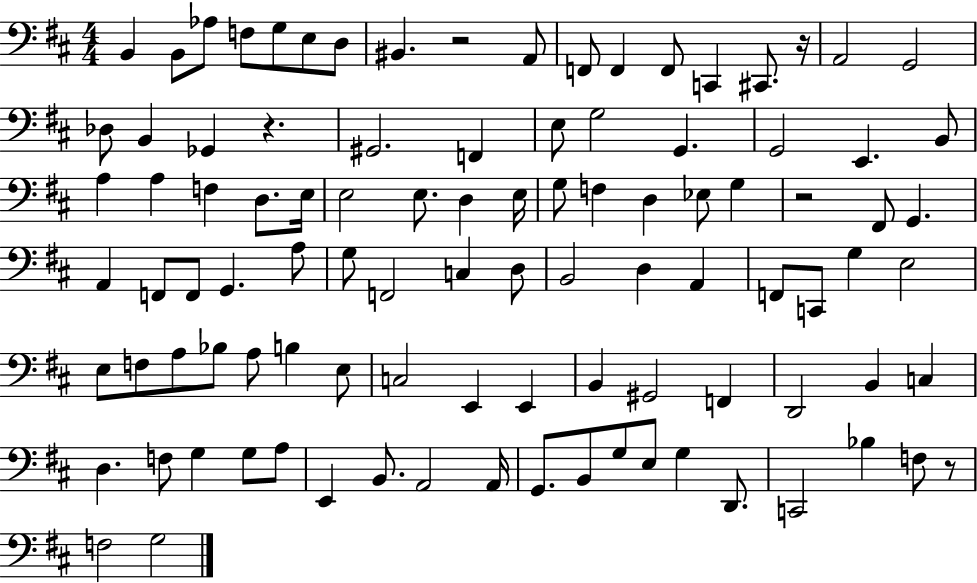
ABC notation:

X:1
T:
M:4/4
L:1/8
K:D clef=bass
B,,2 B,, _A, =F, G, E, D, | ^B,,3 z4 A,, | =F,, =F,,2 =F,, =C,,2 ^C,,3/2 z/2 | A,,4 G,,4 |
_D, B,,2 _G,,2 z3 | ^G,,6 =F,,2 | E, G,4 G,,3 | G,,4 E,,3 B,, |
A,2 A,2 =F,2 D,3/2 E,/2 | E,4 E,3/2 D,2 E,/2 | G, =F,2 D,2 _E, G,2 | z4 F,, G,,3 |
A,,2 =F,, =F,, G,,3 A, | G, =F,,4 =C,2 D, | B,,4 D,2 A,,2 | =F,, =C,, G,2 E,4 |
E, =F, A, _B, A, =B,2 E, | =C,4 E,,2 E,,2 | B,,2 ^G,,4 =F,,2 | D,,4 B,,2 =C,2 |
D,3 =F, G,2 G, A, | E,,2 B,,3/2 A,,4 A,,/2 | G,,3/2 B,, G, E, G,2 D,,3/2 | =C,,4 _B,2 =F, z |
=F,4 G,4 |]